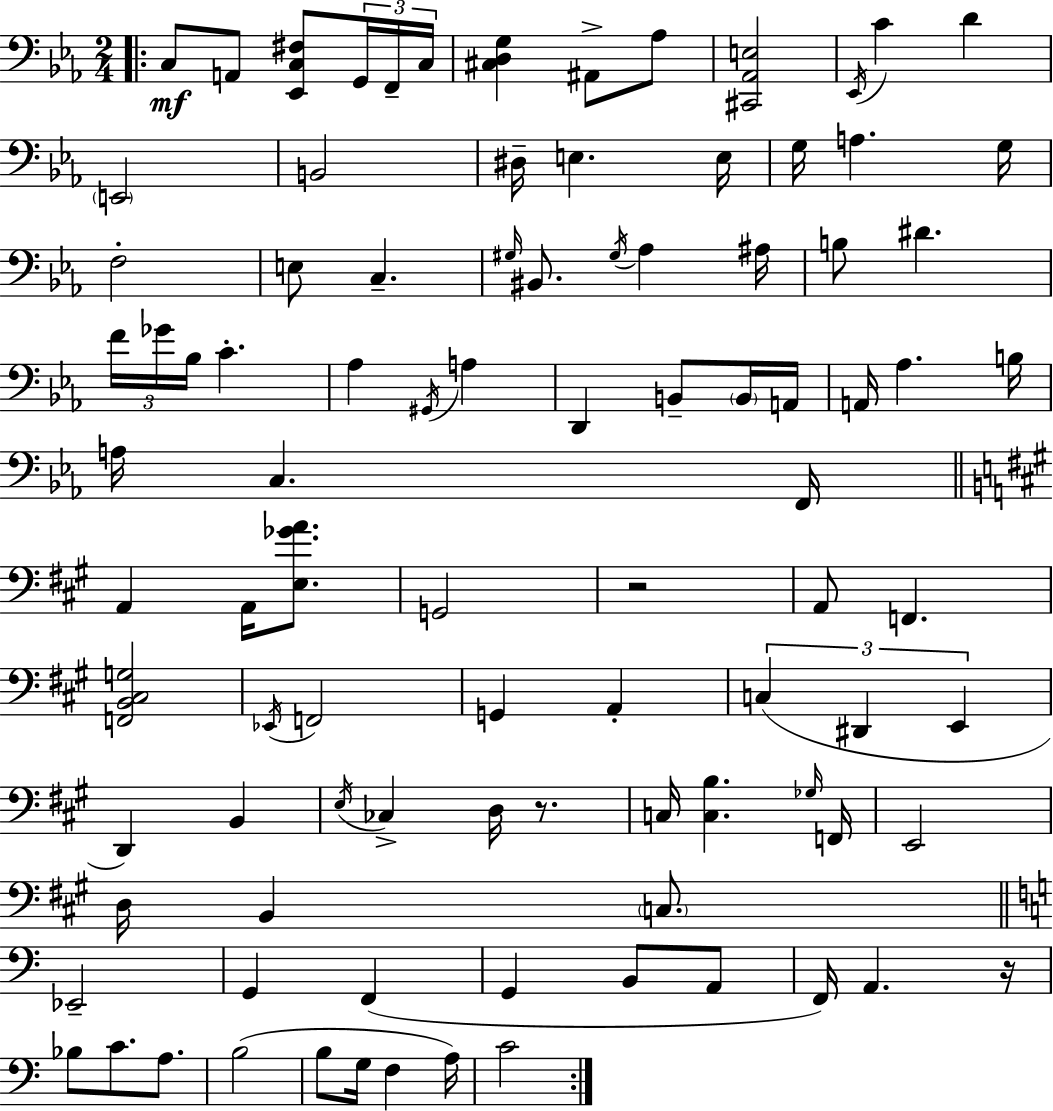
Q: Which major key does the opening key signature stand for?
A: Eb major